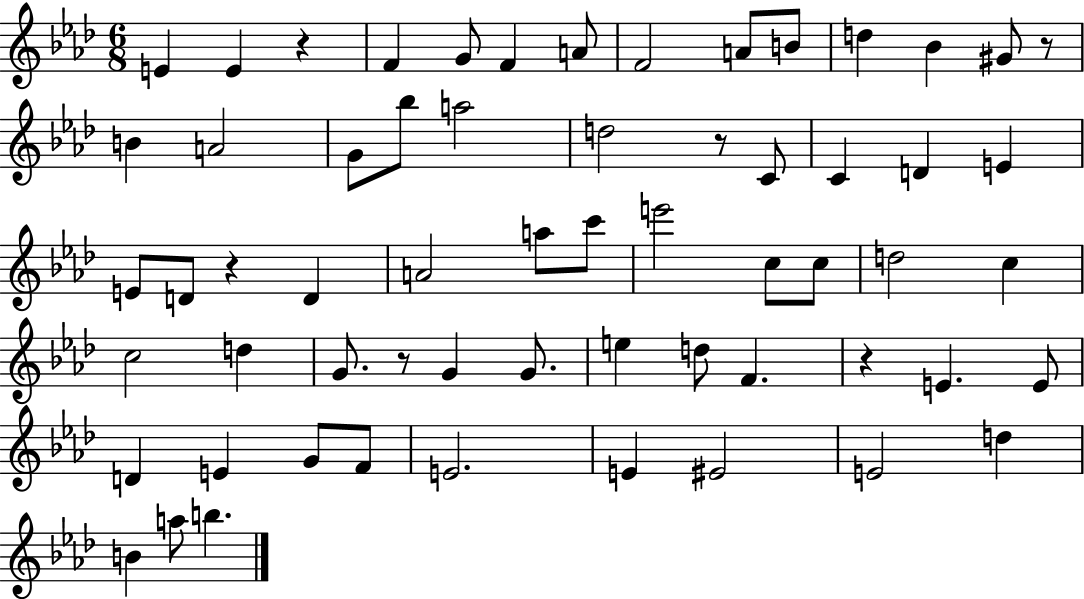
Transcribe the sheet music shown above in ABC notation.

X:1
T:
M:6/8
L:1/8
K:Ab
=E2 =E2 z2 | F2 G F2 =A | F4 =A =B | =d2 B2 ^G z |
=B2 =A4 | G b =a4 | =d4 z C | C2 =D2 =E2 |
=E =D z2 =D2 | =A4 =a c' | =e'4 c c | =d4 c2 |
c4 =d2 | G3/2 z G2 G3/2 | =e2 =d F3 | z2 =E3 =E |
=D2 =E2 G F | =E6 | =E2 ^E4 | =E4 =d2 |
=B2 =a =b3 |]